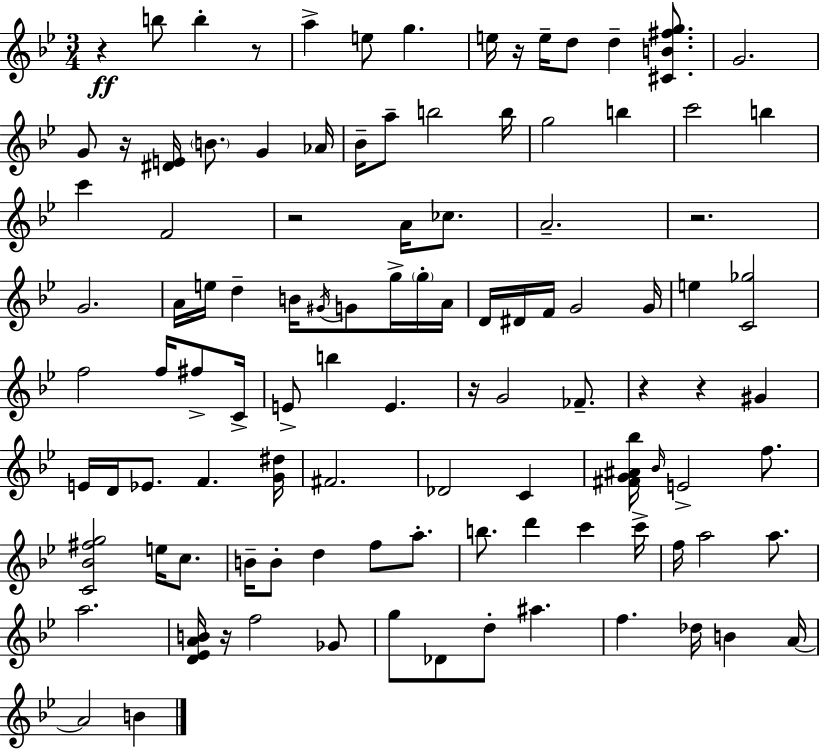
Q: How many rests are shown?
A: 10